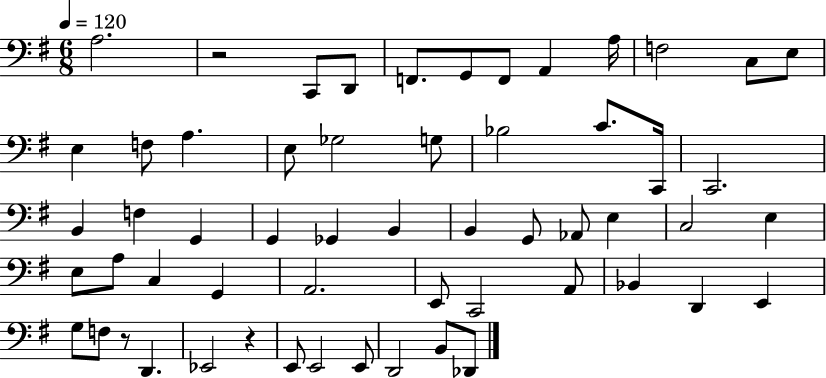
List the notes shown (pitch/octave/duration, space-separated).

A3/h. R/h C2/e D2/e F2/e. G2/e F2/e A2/q A3/s F3/h C3/e E3/e E3/q F3/e A3/q. E3/e Gb3/h G3/e Bb3/h C4/e. C2/s C2/h. B2/q F3/q G2/q G2/q Gb2/q B2/q B2/q G2/e Ab2/e E3/q C3/h E3/q E3/e A3/e C3/q G2/q A2/h. E2/e C2/h A2/e Bb2/q D2/q E2/q G3/e F3/e R/e D2/q. Eb2/h R/q E2/e E2/h E2/e D2/h B2/e Db2/e